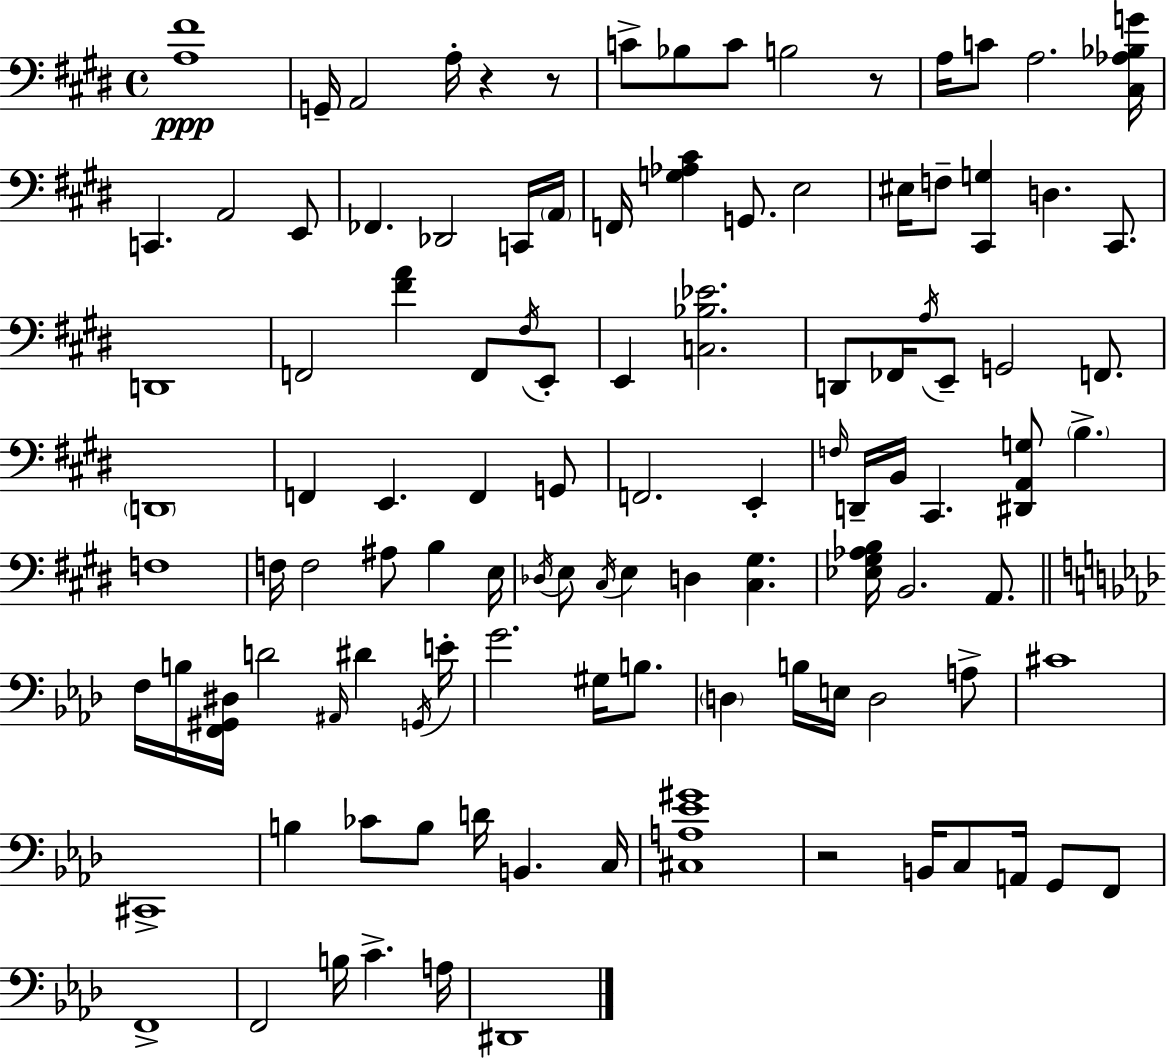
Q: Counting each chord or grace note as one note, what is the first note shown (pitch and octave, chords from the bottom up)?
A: [A3,F#4]